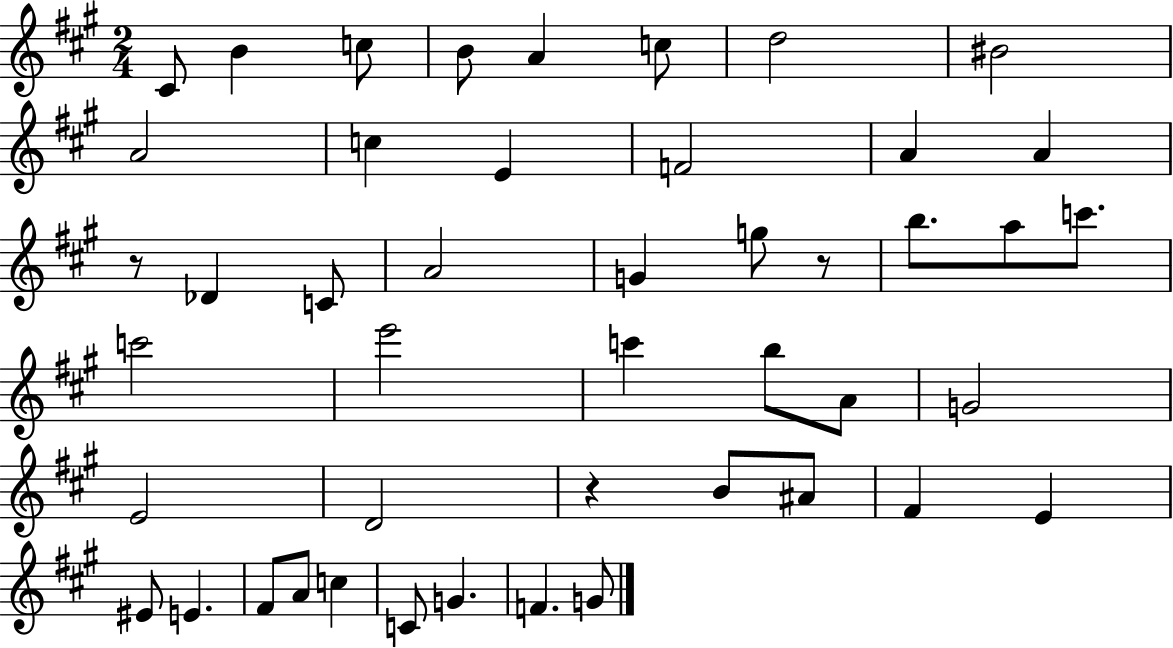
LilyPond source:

{
  \clef treble
  \numericTimeSignature
  \time 2/4
  \key a \major
  cis'8 b'4 c''8 | b'8 a'4 c''8 | d''2 | bis'2 | \break a'2 | c''4 e'4 | f'2 | a'4 a'4 | \break r8 des'4 c'8 | a'2 | g'4 g''8 r8 | b''8. a''8 c'''8. | \break c'''2 | e'''2 | c'''4 b''8 a'8 | g'2 | \break e'2 | d'2 | r4 b'8 ais'8 | fis'4 e'4 | \break eis'8 e'4. | fis'8 a'8 c''4 | c'8 g'4. | f'4. g'8 | \break \bar "|."
}